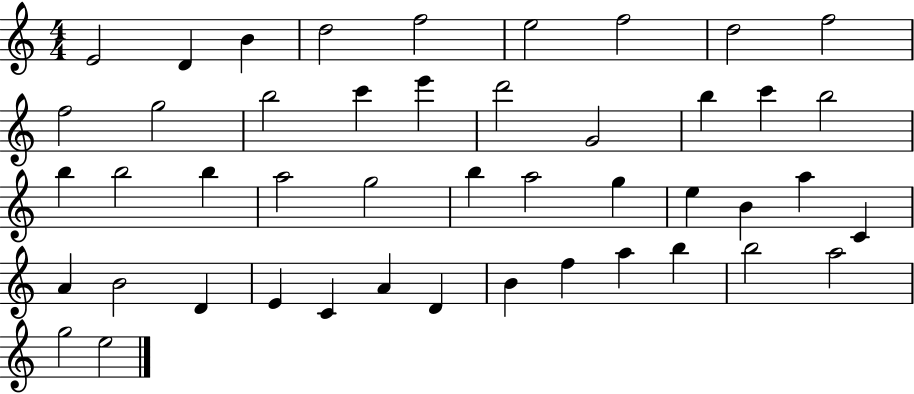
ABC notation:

X:1
T:
M:4/4
L:1/8
K:C
E4 D2 B2 | d4 f4 | e4 f4 | d4 f4 |
f4 g4 | b4 c'2 e'2 | d'4 G4 | b2 c'2 b4 |
b2 b4 b2 | a4 g4 | b2 a4 g2 | e2 B2 a2 C2 |
A2 B4 D2 | E2 C2 A2 D2 | B2 f2 a2 b2 | b4 a4 |
g4 e4 |]